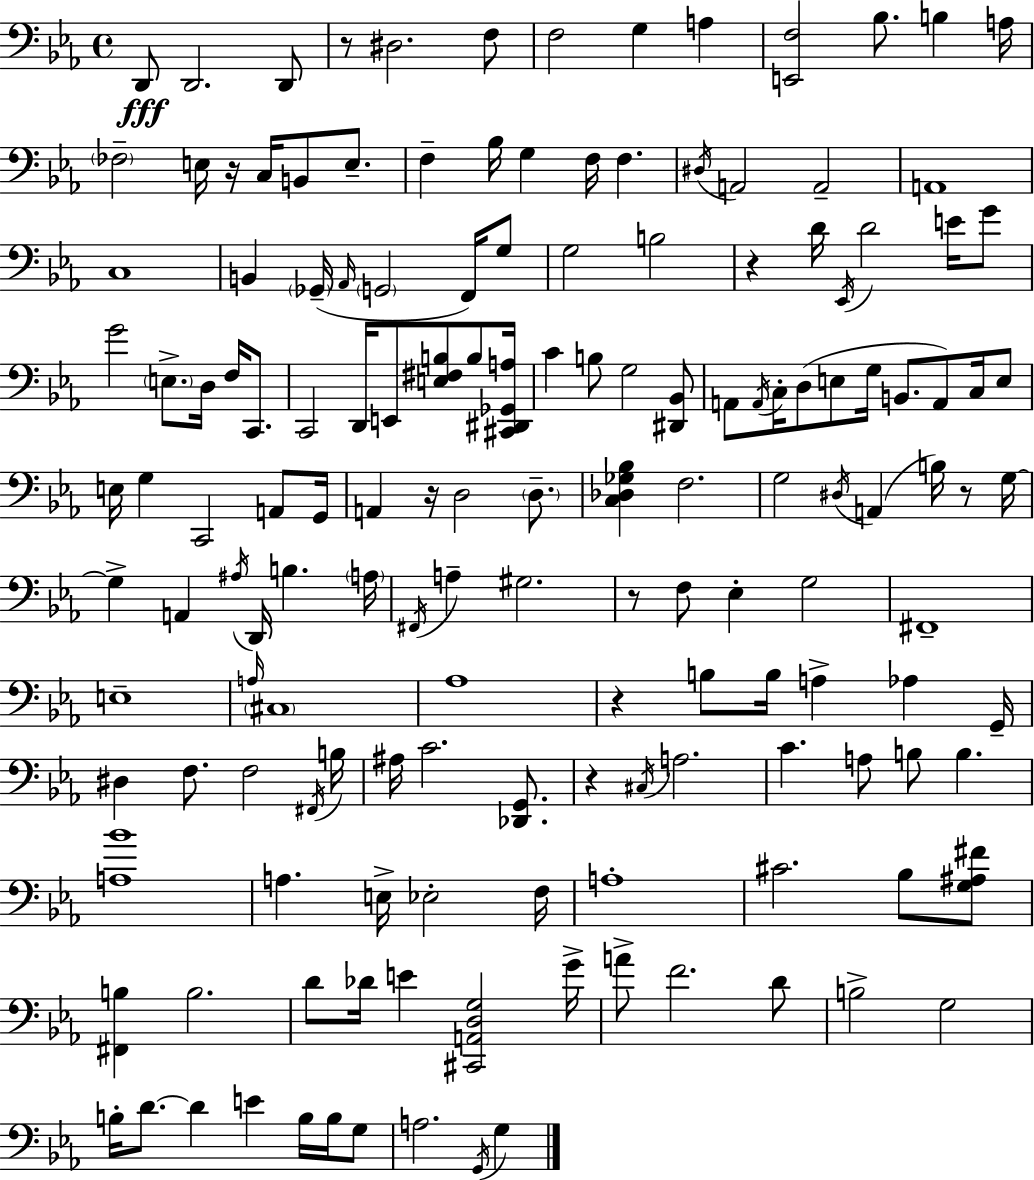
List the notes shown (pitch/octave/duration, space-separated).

D2/e D2/h. D2/e R/e D#3/h. F3/e F3/h G3/q A3/q [E2,F3]/h Bb3/e. B3/q A3/s Fb3/h E3/s R/s C3/s B2/e E3/e. F3/q Bb3/s G3/q F3/s F3/q. {D#3/s} A2/h A2/h A2/w C3/w B2/q Gb2/s {Ab2/s} G2/h F2/s G3/e G3/h B3/h R/q D4/s {Eb2/s} D4/h E4/s G4/e G4/h E3/e. D3/s F3/s C2/e. C2/h D2/s E2/e [E3,F#3,B3]/e B3/e [C#2,D#2,Gb2,A3]/s C4/q B3/e G3/h [D#2,Bb2]/e A2/e {A2/s} C3/s D3/e E3/e G3/s B2/e. A2/e C3/s E3/e E3/s G3/q C2/h A2/e G2/s A2/q R/s D3/h D3/e. [C3,Db3,Gb3,Bb3]/q F3/h. G3/h {D#3/s} A2/q B3/s R/e G3/s G3/q A2/q {A#3/s} D2/s B3/q. A3/s {F#2/s} A3/q G#3/h. R/e F3/e Eb3/q G3/h F#2/w E3/w {A3/s} C#3/w Ab3/w R/q B3/e B3/s A3/q Ab3/q G2/s D#3/q F3/e. F3/h {F#2/s} B3/s A#3/s C4/h. [Db2,G2]/e. R/q {C#3/s} A3/h. C4/q. A3/e B3/e B3/q. [A3,Bb4]/w A3/q. E3/s Eb3/h F3/s A3/w C#4/h. Bb3/e [G3,A#3,F#4]/e [F#2,B3]/q B3/h. D4/e Db4/s E4/q [C#2,A2,D3,G3]/h G4/s A4/e F4/h. D4/e B3/h G3/h B3/s D4/e. D4/q E4/q B3/s B3/s G3/e A3/h. {G2/s} G3/q